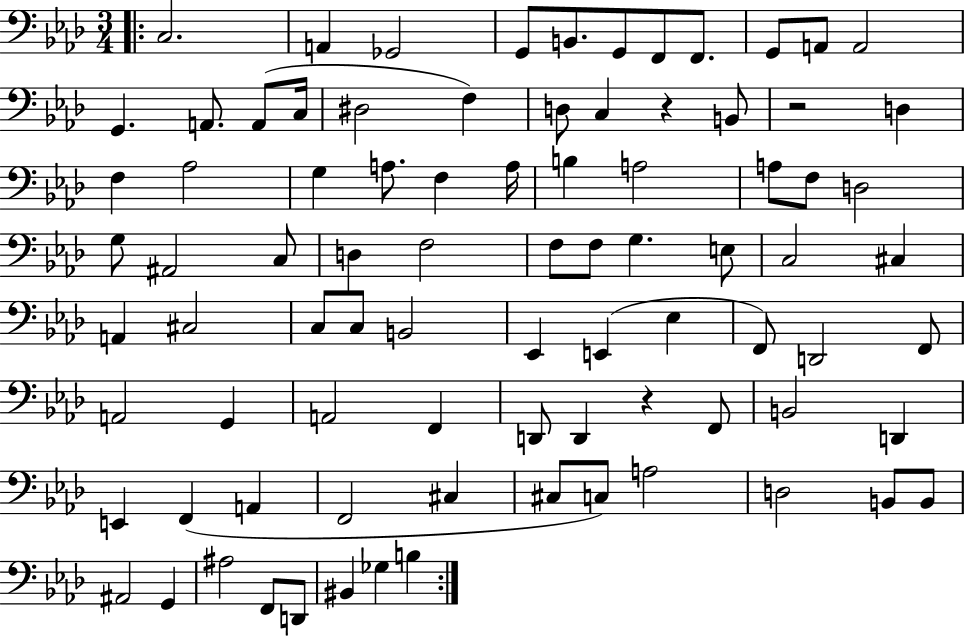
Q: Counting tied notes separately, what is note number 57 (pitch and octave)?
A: A2